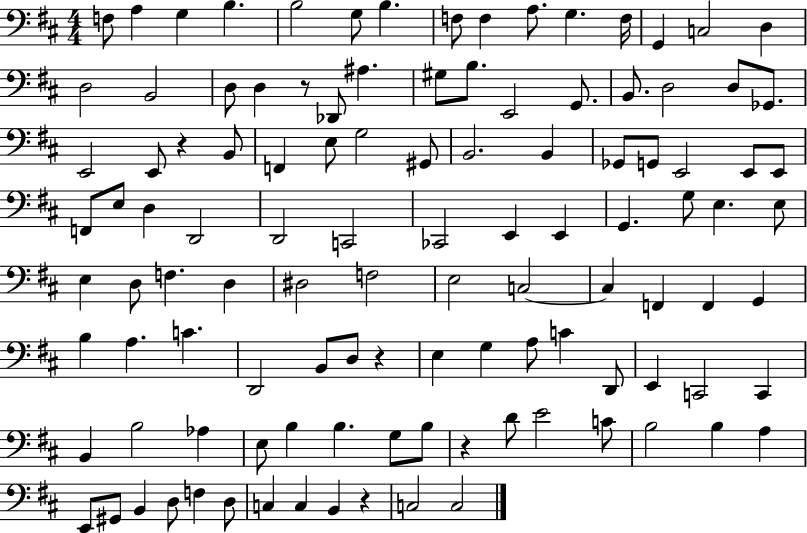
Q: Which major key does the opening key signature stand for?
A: D major